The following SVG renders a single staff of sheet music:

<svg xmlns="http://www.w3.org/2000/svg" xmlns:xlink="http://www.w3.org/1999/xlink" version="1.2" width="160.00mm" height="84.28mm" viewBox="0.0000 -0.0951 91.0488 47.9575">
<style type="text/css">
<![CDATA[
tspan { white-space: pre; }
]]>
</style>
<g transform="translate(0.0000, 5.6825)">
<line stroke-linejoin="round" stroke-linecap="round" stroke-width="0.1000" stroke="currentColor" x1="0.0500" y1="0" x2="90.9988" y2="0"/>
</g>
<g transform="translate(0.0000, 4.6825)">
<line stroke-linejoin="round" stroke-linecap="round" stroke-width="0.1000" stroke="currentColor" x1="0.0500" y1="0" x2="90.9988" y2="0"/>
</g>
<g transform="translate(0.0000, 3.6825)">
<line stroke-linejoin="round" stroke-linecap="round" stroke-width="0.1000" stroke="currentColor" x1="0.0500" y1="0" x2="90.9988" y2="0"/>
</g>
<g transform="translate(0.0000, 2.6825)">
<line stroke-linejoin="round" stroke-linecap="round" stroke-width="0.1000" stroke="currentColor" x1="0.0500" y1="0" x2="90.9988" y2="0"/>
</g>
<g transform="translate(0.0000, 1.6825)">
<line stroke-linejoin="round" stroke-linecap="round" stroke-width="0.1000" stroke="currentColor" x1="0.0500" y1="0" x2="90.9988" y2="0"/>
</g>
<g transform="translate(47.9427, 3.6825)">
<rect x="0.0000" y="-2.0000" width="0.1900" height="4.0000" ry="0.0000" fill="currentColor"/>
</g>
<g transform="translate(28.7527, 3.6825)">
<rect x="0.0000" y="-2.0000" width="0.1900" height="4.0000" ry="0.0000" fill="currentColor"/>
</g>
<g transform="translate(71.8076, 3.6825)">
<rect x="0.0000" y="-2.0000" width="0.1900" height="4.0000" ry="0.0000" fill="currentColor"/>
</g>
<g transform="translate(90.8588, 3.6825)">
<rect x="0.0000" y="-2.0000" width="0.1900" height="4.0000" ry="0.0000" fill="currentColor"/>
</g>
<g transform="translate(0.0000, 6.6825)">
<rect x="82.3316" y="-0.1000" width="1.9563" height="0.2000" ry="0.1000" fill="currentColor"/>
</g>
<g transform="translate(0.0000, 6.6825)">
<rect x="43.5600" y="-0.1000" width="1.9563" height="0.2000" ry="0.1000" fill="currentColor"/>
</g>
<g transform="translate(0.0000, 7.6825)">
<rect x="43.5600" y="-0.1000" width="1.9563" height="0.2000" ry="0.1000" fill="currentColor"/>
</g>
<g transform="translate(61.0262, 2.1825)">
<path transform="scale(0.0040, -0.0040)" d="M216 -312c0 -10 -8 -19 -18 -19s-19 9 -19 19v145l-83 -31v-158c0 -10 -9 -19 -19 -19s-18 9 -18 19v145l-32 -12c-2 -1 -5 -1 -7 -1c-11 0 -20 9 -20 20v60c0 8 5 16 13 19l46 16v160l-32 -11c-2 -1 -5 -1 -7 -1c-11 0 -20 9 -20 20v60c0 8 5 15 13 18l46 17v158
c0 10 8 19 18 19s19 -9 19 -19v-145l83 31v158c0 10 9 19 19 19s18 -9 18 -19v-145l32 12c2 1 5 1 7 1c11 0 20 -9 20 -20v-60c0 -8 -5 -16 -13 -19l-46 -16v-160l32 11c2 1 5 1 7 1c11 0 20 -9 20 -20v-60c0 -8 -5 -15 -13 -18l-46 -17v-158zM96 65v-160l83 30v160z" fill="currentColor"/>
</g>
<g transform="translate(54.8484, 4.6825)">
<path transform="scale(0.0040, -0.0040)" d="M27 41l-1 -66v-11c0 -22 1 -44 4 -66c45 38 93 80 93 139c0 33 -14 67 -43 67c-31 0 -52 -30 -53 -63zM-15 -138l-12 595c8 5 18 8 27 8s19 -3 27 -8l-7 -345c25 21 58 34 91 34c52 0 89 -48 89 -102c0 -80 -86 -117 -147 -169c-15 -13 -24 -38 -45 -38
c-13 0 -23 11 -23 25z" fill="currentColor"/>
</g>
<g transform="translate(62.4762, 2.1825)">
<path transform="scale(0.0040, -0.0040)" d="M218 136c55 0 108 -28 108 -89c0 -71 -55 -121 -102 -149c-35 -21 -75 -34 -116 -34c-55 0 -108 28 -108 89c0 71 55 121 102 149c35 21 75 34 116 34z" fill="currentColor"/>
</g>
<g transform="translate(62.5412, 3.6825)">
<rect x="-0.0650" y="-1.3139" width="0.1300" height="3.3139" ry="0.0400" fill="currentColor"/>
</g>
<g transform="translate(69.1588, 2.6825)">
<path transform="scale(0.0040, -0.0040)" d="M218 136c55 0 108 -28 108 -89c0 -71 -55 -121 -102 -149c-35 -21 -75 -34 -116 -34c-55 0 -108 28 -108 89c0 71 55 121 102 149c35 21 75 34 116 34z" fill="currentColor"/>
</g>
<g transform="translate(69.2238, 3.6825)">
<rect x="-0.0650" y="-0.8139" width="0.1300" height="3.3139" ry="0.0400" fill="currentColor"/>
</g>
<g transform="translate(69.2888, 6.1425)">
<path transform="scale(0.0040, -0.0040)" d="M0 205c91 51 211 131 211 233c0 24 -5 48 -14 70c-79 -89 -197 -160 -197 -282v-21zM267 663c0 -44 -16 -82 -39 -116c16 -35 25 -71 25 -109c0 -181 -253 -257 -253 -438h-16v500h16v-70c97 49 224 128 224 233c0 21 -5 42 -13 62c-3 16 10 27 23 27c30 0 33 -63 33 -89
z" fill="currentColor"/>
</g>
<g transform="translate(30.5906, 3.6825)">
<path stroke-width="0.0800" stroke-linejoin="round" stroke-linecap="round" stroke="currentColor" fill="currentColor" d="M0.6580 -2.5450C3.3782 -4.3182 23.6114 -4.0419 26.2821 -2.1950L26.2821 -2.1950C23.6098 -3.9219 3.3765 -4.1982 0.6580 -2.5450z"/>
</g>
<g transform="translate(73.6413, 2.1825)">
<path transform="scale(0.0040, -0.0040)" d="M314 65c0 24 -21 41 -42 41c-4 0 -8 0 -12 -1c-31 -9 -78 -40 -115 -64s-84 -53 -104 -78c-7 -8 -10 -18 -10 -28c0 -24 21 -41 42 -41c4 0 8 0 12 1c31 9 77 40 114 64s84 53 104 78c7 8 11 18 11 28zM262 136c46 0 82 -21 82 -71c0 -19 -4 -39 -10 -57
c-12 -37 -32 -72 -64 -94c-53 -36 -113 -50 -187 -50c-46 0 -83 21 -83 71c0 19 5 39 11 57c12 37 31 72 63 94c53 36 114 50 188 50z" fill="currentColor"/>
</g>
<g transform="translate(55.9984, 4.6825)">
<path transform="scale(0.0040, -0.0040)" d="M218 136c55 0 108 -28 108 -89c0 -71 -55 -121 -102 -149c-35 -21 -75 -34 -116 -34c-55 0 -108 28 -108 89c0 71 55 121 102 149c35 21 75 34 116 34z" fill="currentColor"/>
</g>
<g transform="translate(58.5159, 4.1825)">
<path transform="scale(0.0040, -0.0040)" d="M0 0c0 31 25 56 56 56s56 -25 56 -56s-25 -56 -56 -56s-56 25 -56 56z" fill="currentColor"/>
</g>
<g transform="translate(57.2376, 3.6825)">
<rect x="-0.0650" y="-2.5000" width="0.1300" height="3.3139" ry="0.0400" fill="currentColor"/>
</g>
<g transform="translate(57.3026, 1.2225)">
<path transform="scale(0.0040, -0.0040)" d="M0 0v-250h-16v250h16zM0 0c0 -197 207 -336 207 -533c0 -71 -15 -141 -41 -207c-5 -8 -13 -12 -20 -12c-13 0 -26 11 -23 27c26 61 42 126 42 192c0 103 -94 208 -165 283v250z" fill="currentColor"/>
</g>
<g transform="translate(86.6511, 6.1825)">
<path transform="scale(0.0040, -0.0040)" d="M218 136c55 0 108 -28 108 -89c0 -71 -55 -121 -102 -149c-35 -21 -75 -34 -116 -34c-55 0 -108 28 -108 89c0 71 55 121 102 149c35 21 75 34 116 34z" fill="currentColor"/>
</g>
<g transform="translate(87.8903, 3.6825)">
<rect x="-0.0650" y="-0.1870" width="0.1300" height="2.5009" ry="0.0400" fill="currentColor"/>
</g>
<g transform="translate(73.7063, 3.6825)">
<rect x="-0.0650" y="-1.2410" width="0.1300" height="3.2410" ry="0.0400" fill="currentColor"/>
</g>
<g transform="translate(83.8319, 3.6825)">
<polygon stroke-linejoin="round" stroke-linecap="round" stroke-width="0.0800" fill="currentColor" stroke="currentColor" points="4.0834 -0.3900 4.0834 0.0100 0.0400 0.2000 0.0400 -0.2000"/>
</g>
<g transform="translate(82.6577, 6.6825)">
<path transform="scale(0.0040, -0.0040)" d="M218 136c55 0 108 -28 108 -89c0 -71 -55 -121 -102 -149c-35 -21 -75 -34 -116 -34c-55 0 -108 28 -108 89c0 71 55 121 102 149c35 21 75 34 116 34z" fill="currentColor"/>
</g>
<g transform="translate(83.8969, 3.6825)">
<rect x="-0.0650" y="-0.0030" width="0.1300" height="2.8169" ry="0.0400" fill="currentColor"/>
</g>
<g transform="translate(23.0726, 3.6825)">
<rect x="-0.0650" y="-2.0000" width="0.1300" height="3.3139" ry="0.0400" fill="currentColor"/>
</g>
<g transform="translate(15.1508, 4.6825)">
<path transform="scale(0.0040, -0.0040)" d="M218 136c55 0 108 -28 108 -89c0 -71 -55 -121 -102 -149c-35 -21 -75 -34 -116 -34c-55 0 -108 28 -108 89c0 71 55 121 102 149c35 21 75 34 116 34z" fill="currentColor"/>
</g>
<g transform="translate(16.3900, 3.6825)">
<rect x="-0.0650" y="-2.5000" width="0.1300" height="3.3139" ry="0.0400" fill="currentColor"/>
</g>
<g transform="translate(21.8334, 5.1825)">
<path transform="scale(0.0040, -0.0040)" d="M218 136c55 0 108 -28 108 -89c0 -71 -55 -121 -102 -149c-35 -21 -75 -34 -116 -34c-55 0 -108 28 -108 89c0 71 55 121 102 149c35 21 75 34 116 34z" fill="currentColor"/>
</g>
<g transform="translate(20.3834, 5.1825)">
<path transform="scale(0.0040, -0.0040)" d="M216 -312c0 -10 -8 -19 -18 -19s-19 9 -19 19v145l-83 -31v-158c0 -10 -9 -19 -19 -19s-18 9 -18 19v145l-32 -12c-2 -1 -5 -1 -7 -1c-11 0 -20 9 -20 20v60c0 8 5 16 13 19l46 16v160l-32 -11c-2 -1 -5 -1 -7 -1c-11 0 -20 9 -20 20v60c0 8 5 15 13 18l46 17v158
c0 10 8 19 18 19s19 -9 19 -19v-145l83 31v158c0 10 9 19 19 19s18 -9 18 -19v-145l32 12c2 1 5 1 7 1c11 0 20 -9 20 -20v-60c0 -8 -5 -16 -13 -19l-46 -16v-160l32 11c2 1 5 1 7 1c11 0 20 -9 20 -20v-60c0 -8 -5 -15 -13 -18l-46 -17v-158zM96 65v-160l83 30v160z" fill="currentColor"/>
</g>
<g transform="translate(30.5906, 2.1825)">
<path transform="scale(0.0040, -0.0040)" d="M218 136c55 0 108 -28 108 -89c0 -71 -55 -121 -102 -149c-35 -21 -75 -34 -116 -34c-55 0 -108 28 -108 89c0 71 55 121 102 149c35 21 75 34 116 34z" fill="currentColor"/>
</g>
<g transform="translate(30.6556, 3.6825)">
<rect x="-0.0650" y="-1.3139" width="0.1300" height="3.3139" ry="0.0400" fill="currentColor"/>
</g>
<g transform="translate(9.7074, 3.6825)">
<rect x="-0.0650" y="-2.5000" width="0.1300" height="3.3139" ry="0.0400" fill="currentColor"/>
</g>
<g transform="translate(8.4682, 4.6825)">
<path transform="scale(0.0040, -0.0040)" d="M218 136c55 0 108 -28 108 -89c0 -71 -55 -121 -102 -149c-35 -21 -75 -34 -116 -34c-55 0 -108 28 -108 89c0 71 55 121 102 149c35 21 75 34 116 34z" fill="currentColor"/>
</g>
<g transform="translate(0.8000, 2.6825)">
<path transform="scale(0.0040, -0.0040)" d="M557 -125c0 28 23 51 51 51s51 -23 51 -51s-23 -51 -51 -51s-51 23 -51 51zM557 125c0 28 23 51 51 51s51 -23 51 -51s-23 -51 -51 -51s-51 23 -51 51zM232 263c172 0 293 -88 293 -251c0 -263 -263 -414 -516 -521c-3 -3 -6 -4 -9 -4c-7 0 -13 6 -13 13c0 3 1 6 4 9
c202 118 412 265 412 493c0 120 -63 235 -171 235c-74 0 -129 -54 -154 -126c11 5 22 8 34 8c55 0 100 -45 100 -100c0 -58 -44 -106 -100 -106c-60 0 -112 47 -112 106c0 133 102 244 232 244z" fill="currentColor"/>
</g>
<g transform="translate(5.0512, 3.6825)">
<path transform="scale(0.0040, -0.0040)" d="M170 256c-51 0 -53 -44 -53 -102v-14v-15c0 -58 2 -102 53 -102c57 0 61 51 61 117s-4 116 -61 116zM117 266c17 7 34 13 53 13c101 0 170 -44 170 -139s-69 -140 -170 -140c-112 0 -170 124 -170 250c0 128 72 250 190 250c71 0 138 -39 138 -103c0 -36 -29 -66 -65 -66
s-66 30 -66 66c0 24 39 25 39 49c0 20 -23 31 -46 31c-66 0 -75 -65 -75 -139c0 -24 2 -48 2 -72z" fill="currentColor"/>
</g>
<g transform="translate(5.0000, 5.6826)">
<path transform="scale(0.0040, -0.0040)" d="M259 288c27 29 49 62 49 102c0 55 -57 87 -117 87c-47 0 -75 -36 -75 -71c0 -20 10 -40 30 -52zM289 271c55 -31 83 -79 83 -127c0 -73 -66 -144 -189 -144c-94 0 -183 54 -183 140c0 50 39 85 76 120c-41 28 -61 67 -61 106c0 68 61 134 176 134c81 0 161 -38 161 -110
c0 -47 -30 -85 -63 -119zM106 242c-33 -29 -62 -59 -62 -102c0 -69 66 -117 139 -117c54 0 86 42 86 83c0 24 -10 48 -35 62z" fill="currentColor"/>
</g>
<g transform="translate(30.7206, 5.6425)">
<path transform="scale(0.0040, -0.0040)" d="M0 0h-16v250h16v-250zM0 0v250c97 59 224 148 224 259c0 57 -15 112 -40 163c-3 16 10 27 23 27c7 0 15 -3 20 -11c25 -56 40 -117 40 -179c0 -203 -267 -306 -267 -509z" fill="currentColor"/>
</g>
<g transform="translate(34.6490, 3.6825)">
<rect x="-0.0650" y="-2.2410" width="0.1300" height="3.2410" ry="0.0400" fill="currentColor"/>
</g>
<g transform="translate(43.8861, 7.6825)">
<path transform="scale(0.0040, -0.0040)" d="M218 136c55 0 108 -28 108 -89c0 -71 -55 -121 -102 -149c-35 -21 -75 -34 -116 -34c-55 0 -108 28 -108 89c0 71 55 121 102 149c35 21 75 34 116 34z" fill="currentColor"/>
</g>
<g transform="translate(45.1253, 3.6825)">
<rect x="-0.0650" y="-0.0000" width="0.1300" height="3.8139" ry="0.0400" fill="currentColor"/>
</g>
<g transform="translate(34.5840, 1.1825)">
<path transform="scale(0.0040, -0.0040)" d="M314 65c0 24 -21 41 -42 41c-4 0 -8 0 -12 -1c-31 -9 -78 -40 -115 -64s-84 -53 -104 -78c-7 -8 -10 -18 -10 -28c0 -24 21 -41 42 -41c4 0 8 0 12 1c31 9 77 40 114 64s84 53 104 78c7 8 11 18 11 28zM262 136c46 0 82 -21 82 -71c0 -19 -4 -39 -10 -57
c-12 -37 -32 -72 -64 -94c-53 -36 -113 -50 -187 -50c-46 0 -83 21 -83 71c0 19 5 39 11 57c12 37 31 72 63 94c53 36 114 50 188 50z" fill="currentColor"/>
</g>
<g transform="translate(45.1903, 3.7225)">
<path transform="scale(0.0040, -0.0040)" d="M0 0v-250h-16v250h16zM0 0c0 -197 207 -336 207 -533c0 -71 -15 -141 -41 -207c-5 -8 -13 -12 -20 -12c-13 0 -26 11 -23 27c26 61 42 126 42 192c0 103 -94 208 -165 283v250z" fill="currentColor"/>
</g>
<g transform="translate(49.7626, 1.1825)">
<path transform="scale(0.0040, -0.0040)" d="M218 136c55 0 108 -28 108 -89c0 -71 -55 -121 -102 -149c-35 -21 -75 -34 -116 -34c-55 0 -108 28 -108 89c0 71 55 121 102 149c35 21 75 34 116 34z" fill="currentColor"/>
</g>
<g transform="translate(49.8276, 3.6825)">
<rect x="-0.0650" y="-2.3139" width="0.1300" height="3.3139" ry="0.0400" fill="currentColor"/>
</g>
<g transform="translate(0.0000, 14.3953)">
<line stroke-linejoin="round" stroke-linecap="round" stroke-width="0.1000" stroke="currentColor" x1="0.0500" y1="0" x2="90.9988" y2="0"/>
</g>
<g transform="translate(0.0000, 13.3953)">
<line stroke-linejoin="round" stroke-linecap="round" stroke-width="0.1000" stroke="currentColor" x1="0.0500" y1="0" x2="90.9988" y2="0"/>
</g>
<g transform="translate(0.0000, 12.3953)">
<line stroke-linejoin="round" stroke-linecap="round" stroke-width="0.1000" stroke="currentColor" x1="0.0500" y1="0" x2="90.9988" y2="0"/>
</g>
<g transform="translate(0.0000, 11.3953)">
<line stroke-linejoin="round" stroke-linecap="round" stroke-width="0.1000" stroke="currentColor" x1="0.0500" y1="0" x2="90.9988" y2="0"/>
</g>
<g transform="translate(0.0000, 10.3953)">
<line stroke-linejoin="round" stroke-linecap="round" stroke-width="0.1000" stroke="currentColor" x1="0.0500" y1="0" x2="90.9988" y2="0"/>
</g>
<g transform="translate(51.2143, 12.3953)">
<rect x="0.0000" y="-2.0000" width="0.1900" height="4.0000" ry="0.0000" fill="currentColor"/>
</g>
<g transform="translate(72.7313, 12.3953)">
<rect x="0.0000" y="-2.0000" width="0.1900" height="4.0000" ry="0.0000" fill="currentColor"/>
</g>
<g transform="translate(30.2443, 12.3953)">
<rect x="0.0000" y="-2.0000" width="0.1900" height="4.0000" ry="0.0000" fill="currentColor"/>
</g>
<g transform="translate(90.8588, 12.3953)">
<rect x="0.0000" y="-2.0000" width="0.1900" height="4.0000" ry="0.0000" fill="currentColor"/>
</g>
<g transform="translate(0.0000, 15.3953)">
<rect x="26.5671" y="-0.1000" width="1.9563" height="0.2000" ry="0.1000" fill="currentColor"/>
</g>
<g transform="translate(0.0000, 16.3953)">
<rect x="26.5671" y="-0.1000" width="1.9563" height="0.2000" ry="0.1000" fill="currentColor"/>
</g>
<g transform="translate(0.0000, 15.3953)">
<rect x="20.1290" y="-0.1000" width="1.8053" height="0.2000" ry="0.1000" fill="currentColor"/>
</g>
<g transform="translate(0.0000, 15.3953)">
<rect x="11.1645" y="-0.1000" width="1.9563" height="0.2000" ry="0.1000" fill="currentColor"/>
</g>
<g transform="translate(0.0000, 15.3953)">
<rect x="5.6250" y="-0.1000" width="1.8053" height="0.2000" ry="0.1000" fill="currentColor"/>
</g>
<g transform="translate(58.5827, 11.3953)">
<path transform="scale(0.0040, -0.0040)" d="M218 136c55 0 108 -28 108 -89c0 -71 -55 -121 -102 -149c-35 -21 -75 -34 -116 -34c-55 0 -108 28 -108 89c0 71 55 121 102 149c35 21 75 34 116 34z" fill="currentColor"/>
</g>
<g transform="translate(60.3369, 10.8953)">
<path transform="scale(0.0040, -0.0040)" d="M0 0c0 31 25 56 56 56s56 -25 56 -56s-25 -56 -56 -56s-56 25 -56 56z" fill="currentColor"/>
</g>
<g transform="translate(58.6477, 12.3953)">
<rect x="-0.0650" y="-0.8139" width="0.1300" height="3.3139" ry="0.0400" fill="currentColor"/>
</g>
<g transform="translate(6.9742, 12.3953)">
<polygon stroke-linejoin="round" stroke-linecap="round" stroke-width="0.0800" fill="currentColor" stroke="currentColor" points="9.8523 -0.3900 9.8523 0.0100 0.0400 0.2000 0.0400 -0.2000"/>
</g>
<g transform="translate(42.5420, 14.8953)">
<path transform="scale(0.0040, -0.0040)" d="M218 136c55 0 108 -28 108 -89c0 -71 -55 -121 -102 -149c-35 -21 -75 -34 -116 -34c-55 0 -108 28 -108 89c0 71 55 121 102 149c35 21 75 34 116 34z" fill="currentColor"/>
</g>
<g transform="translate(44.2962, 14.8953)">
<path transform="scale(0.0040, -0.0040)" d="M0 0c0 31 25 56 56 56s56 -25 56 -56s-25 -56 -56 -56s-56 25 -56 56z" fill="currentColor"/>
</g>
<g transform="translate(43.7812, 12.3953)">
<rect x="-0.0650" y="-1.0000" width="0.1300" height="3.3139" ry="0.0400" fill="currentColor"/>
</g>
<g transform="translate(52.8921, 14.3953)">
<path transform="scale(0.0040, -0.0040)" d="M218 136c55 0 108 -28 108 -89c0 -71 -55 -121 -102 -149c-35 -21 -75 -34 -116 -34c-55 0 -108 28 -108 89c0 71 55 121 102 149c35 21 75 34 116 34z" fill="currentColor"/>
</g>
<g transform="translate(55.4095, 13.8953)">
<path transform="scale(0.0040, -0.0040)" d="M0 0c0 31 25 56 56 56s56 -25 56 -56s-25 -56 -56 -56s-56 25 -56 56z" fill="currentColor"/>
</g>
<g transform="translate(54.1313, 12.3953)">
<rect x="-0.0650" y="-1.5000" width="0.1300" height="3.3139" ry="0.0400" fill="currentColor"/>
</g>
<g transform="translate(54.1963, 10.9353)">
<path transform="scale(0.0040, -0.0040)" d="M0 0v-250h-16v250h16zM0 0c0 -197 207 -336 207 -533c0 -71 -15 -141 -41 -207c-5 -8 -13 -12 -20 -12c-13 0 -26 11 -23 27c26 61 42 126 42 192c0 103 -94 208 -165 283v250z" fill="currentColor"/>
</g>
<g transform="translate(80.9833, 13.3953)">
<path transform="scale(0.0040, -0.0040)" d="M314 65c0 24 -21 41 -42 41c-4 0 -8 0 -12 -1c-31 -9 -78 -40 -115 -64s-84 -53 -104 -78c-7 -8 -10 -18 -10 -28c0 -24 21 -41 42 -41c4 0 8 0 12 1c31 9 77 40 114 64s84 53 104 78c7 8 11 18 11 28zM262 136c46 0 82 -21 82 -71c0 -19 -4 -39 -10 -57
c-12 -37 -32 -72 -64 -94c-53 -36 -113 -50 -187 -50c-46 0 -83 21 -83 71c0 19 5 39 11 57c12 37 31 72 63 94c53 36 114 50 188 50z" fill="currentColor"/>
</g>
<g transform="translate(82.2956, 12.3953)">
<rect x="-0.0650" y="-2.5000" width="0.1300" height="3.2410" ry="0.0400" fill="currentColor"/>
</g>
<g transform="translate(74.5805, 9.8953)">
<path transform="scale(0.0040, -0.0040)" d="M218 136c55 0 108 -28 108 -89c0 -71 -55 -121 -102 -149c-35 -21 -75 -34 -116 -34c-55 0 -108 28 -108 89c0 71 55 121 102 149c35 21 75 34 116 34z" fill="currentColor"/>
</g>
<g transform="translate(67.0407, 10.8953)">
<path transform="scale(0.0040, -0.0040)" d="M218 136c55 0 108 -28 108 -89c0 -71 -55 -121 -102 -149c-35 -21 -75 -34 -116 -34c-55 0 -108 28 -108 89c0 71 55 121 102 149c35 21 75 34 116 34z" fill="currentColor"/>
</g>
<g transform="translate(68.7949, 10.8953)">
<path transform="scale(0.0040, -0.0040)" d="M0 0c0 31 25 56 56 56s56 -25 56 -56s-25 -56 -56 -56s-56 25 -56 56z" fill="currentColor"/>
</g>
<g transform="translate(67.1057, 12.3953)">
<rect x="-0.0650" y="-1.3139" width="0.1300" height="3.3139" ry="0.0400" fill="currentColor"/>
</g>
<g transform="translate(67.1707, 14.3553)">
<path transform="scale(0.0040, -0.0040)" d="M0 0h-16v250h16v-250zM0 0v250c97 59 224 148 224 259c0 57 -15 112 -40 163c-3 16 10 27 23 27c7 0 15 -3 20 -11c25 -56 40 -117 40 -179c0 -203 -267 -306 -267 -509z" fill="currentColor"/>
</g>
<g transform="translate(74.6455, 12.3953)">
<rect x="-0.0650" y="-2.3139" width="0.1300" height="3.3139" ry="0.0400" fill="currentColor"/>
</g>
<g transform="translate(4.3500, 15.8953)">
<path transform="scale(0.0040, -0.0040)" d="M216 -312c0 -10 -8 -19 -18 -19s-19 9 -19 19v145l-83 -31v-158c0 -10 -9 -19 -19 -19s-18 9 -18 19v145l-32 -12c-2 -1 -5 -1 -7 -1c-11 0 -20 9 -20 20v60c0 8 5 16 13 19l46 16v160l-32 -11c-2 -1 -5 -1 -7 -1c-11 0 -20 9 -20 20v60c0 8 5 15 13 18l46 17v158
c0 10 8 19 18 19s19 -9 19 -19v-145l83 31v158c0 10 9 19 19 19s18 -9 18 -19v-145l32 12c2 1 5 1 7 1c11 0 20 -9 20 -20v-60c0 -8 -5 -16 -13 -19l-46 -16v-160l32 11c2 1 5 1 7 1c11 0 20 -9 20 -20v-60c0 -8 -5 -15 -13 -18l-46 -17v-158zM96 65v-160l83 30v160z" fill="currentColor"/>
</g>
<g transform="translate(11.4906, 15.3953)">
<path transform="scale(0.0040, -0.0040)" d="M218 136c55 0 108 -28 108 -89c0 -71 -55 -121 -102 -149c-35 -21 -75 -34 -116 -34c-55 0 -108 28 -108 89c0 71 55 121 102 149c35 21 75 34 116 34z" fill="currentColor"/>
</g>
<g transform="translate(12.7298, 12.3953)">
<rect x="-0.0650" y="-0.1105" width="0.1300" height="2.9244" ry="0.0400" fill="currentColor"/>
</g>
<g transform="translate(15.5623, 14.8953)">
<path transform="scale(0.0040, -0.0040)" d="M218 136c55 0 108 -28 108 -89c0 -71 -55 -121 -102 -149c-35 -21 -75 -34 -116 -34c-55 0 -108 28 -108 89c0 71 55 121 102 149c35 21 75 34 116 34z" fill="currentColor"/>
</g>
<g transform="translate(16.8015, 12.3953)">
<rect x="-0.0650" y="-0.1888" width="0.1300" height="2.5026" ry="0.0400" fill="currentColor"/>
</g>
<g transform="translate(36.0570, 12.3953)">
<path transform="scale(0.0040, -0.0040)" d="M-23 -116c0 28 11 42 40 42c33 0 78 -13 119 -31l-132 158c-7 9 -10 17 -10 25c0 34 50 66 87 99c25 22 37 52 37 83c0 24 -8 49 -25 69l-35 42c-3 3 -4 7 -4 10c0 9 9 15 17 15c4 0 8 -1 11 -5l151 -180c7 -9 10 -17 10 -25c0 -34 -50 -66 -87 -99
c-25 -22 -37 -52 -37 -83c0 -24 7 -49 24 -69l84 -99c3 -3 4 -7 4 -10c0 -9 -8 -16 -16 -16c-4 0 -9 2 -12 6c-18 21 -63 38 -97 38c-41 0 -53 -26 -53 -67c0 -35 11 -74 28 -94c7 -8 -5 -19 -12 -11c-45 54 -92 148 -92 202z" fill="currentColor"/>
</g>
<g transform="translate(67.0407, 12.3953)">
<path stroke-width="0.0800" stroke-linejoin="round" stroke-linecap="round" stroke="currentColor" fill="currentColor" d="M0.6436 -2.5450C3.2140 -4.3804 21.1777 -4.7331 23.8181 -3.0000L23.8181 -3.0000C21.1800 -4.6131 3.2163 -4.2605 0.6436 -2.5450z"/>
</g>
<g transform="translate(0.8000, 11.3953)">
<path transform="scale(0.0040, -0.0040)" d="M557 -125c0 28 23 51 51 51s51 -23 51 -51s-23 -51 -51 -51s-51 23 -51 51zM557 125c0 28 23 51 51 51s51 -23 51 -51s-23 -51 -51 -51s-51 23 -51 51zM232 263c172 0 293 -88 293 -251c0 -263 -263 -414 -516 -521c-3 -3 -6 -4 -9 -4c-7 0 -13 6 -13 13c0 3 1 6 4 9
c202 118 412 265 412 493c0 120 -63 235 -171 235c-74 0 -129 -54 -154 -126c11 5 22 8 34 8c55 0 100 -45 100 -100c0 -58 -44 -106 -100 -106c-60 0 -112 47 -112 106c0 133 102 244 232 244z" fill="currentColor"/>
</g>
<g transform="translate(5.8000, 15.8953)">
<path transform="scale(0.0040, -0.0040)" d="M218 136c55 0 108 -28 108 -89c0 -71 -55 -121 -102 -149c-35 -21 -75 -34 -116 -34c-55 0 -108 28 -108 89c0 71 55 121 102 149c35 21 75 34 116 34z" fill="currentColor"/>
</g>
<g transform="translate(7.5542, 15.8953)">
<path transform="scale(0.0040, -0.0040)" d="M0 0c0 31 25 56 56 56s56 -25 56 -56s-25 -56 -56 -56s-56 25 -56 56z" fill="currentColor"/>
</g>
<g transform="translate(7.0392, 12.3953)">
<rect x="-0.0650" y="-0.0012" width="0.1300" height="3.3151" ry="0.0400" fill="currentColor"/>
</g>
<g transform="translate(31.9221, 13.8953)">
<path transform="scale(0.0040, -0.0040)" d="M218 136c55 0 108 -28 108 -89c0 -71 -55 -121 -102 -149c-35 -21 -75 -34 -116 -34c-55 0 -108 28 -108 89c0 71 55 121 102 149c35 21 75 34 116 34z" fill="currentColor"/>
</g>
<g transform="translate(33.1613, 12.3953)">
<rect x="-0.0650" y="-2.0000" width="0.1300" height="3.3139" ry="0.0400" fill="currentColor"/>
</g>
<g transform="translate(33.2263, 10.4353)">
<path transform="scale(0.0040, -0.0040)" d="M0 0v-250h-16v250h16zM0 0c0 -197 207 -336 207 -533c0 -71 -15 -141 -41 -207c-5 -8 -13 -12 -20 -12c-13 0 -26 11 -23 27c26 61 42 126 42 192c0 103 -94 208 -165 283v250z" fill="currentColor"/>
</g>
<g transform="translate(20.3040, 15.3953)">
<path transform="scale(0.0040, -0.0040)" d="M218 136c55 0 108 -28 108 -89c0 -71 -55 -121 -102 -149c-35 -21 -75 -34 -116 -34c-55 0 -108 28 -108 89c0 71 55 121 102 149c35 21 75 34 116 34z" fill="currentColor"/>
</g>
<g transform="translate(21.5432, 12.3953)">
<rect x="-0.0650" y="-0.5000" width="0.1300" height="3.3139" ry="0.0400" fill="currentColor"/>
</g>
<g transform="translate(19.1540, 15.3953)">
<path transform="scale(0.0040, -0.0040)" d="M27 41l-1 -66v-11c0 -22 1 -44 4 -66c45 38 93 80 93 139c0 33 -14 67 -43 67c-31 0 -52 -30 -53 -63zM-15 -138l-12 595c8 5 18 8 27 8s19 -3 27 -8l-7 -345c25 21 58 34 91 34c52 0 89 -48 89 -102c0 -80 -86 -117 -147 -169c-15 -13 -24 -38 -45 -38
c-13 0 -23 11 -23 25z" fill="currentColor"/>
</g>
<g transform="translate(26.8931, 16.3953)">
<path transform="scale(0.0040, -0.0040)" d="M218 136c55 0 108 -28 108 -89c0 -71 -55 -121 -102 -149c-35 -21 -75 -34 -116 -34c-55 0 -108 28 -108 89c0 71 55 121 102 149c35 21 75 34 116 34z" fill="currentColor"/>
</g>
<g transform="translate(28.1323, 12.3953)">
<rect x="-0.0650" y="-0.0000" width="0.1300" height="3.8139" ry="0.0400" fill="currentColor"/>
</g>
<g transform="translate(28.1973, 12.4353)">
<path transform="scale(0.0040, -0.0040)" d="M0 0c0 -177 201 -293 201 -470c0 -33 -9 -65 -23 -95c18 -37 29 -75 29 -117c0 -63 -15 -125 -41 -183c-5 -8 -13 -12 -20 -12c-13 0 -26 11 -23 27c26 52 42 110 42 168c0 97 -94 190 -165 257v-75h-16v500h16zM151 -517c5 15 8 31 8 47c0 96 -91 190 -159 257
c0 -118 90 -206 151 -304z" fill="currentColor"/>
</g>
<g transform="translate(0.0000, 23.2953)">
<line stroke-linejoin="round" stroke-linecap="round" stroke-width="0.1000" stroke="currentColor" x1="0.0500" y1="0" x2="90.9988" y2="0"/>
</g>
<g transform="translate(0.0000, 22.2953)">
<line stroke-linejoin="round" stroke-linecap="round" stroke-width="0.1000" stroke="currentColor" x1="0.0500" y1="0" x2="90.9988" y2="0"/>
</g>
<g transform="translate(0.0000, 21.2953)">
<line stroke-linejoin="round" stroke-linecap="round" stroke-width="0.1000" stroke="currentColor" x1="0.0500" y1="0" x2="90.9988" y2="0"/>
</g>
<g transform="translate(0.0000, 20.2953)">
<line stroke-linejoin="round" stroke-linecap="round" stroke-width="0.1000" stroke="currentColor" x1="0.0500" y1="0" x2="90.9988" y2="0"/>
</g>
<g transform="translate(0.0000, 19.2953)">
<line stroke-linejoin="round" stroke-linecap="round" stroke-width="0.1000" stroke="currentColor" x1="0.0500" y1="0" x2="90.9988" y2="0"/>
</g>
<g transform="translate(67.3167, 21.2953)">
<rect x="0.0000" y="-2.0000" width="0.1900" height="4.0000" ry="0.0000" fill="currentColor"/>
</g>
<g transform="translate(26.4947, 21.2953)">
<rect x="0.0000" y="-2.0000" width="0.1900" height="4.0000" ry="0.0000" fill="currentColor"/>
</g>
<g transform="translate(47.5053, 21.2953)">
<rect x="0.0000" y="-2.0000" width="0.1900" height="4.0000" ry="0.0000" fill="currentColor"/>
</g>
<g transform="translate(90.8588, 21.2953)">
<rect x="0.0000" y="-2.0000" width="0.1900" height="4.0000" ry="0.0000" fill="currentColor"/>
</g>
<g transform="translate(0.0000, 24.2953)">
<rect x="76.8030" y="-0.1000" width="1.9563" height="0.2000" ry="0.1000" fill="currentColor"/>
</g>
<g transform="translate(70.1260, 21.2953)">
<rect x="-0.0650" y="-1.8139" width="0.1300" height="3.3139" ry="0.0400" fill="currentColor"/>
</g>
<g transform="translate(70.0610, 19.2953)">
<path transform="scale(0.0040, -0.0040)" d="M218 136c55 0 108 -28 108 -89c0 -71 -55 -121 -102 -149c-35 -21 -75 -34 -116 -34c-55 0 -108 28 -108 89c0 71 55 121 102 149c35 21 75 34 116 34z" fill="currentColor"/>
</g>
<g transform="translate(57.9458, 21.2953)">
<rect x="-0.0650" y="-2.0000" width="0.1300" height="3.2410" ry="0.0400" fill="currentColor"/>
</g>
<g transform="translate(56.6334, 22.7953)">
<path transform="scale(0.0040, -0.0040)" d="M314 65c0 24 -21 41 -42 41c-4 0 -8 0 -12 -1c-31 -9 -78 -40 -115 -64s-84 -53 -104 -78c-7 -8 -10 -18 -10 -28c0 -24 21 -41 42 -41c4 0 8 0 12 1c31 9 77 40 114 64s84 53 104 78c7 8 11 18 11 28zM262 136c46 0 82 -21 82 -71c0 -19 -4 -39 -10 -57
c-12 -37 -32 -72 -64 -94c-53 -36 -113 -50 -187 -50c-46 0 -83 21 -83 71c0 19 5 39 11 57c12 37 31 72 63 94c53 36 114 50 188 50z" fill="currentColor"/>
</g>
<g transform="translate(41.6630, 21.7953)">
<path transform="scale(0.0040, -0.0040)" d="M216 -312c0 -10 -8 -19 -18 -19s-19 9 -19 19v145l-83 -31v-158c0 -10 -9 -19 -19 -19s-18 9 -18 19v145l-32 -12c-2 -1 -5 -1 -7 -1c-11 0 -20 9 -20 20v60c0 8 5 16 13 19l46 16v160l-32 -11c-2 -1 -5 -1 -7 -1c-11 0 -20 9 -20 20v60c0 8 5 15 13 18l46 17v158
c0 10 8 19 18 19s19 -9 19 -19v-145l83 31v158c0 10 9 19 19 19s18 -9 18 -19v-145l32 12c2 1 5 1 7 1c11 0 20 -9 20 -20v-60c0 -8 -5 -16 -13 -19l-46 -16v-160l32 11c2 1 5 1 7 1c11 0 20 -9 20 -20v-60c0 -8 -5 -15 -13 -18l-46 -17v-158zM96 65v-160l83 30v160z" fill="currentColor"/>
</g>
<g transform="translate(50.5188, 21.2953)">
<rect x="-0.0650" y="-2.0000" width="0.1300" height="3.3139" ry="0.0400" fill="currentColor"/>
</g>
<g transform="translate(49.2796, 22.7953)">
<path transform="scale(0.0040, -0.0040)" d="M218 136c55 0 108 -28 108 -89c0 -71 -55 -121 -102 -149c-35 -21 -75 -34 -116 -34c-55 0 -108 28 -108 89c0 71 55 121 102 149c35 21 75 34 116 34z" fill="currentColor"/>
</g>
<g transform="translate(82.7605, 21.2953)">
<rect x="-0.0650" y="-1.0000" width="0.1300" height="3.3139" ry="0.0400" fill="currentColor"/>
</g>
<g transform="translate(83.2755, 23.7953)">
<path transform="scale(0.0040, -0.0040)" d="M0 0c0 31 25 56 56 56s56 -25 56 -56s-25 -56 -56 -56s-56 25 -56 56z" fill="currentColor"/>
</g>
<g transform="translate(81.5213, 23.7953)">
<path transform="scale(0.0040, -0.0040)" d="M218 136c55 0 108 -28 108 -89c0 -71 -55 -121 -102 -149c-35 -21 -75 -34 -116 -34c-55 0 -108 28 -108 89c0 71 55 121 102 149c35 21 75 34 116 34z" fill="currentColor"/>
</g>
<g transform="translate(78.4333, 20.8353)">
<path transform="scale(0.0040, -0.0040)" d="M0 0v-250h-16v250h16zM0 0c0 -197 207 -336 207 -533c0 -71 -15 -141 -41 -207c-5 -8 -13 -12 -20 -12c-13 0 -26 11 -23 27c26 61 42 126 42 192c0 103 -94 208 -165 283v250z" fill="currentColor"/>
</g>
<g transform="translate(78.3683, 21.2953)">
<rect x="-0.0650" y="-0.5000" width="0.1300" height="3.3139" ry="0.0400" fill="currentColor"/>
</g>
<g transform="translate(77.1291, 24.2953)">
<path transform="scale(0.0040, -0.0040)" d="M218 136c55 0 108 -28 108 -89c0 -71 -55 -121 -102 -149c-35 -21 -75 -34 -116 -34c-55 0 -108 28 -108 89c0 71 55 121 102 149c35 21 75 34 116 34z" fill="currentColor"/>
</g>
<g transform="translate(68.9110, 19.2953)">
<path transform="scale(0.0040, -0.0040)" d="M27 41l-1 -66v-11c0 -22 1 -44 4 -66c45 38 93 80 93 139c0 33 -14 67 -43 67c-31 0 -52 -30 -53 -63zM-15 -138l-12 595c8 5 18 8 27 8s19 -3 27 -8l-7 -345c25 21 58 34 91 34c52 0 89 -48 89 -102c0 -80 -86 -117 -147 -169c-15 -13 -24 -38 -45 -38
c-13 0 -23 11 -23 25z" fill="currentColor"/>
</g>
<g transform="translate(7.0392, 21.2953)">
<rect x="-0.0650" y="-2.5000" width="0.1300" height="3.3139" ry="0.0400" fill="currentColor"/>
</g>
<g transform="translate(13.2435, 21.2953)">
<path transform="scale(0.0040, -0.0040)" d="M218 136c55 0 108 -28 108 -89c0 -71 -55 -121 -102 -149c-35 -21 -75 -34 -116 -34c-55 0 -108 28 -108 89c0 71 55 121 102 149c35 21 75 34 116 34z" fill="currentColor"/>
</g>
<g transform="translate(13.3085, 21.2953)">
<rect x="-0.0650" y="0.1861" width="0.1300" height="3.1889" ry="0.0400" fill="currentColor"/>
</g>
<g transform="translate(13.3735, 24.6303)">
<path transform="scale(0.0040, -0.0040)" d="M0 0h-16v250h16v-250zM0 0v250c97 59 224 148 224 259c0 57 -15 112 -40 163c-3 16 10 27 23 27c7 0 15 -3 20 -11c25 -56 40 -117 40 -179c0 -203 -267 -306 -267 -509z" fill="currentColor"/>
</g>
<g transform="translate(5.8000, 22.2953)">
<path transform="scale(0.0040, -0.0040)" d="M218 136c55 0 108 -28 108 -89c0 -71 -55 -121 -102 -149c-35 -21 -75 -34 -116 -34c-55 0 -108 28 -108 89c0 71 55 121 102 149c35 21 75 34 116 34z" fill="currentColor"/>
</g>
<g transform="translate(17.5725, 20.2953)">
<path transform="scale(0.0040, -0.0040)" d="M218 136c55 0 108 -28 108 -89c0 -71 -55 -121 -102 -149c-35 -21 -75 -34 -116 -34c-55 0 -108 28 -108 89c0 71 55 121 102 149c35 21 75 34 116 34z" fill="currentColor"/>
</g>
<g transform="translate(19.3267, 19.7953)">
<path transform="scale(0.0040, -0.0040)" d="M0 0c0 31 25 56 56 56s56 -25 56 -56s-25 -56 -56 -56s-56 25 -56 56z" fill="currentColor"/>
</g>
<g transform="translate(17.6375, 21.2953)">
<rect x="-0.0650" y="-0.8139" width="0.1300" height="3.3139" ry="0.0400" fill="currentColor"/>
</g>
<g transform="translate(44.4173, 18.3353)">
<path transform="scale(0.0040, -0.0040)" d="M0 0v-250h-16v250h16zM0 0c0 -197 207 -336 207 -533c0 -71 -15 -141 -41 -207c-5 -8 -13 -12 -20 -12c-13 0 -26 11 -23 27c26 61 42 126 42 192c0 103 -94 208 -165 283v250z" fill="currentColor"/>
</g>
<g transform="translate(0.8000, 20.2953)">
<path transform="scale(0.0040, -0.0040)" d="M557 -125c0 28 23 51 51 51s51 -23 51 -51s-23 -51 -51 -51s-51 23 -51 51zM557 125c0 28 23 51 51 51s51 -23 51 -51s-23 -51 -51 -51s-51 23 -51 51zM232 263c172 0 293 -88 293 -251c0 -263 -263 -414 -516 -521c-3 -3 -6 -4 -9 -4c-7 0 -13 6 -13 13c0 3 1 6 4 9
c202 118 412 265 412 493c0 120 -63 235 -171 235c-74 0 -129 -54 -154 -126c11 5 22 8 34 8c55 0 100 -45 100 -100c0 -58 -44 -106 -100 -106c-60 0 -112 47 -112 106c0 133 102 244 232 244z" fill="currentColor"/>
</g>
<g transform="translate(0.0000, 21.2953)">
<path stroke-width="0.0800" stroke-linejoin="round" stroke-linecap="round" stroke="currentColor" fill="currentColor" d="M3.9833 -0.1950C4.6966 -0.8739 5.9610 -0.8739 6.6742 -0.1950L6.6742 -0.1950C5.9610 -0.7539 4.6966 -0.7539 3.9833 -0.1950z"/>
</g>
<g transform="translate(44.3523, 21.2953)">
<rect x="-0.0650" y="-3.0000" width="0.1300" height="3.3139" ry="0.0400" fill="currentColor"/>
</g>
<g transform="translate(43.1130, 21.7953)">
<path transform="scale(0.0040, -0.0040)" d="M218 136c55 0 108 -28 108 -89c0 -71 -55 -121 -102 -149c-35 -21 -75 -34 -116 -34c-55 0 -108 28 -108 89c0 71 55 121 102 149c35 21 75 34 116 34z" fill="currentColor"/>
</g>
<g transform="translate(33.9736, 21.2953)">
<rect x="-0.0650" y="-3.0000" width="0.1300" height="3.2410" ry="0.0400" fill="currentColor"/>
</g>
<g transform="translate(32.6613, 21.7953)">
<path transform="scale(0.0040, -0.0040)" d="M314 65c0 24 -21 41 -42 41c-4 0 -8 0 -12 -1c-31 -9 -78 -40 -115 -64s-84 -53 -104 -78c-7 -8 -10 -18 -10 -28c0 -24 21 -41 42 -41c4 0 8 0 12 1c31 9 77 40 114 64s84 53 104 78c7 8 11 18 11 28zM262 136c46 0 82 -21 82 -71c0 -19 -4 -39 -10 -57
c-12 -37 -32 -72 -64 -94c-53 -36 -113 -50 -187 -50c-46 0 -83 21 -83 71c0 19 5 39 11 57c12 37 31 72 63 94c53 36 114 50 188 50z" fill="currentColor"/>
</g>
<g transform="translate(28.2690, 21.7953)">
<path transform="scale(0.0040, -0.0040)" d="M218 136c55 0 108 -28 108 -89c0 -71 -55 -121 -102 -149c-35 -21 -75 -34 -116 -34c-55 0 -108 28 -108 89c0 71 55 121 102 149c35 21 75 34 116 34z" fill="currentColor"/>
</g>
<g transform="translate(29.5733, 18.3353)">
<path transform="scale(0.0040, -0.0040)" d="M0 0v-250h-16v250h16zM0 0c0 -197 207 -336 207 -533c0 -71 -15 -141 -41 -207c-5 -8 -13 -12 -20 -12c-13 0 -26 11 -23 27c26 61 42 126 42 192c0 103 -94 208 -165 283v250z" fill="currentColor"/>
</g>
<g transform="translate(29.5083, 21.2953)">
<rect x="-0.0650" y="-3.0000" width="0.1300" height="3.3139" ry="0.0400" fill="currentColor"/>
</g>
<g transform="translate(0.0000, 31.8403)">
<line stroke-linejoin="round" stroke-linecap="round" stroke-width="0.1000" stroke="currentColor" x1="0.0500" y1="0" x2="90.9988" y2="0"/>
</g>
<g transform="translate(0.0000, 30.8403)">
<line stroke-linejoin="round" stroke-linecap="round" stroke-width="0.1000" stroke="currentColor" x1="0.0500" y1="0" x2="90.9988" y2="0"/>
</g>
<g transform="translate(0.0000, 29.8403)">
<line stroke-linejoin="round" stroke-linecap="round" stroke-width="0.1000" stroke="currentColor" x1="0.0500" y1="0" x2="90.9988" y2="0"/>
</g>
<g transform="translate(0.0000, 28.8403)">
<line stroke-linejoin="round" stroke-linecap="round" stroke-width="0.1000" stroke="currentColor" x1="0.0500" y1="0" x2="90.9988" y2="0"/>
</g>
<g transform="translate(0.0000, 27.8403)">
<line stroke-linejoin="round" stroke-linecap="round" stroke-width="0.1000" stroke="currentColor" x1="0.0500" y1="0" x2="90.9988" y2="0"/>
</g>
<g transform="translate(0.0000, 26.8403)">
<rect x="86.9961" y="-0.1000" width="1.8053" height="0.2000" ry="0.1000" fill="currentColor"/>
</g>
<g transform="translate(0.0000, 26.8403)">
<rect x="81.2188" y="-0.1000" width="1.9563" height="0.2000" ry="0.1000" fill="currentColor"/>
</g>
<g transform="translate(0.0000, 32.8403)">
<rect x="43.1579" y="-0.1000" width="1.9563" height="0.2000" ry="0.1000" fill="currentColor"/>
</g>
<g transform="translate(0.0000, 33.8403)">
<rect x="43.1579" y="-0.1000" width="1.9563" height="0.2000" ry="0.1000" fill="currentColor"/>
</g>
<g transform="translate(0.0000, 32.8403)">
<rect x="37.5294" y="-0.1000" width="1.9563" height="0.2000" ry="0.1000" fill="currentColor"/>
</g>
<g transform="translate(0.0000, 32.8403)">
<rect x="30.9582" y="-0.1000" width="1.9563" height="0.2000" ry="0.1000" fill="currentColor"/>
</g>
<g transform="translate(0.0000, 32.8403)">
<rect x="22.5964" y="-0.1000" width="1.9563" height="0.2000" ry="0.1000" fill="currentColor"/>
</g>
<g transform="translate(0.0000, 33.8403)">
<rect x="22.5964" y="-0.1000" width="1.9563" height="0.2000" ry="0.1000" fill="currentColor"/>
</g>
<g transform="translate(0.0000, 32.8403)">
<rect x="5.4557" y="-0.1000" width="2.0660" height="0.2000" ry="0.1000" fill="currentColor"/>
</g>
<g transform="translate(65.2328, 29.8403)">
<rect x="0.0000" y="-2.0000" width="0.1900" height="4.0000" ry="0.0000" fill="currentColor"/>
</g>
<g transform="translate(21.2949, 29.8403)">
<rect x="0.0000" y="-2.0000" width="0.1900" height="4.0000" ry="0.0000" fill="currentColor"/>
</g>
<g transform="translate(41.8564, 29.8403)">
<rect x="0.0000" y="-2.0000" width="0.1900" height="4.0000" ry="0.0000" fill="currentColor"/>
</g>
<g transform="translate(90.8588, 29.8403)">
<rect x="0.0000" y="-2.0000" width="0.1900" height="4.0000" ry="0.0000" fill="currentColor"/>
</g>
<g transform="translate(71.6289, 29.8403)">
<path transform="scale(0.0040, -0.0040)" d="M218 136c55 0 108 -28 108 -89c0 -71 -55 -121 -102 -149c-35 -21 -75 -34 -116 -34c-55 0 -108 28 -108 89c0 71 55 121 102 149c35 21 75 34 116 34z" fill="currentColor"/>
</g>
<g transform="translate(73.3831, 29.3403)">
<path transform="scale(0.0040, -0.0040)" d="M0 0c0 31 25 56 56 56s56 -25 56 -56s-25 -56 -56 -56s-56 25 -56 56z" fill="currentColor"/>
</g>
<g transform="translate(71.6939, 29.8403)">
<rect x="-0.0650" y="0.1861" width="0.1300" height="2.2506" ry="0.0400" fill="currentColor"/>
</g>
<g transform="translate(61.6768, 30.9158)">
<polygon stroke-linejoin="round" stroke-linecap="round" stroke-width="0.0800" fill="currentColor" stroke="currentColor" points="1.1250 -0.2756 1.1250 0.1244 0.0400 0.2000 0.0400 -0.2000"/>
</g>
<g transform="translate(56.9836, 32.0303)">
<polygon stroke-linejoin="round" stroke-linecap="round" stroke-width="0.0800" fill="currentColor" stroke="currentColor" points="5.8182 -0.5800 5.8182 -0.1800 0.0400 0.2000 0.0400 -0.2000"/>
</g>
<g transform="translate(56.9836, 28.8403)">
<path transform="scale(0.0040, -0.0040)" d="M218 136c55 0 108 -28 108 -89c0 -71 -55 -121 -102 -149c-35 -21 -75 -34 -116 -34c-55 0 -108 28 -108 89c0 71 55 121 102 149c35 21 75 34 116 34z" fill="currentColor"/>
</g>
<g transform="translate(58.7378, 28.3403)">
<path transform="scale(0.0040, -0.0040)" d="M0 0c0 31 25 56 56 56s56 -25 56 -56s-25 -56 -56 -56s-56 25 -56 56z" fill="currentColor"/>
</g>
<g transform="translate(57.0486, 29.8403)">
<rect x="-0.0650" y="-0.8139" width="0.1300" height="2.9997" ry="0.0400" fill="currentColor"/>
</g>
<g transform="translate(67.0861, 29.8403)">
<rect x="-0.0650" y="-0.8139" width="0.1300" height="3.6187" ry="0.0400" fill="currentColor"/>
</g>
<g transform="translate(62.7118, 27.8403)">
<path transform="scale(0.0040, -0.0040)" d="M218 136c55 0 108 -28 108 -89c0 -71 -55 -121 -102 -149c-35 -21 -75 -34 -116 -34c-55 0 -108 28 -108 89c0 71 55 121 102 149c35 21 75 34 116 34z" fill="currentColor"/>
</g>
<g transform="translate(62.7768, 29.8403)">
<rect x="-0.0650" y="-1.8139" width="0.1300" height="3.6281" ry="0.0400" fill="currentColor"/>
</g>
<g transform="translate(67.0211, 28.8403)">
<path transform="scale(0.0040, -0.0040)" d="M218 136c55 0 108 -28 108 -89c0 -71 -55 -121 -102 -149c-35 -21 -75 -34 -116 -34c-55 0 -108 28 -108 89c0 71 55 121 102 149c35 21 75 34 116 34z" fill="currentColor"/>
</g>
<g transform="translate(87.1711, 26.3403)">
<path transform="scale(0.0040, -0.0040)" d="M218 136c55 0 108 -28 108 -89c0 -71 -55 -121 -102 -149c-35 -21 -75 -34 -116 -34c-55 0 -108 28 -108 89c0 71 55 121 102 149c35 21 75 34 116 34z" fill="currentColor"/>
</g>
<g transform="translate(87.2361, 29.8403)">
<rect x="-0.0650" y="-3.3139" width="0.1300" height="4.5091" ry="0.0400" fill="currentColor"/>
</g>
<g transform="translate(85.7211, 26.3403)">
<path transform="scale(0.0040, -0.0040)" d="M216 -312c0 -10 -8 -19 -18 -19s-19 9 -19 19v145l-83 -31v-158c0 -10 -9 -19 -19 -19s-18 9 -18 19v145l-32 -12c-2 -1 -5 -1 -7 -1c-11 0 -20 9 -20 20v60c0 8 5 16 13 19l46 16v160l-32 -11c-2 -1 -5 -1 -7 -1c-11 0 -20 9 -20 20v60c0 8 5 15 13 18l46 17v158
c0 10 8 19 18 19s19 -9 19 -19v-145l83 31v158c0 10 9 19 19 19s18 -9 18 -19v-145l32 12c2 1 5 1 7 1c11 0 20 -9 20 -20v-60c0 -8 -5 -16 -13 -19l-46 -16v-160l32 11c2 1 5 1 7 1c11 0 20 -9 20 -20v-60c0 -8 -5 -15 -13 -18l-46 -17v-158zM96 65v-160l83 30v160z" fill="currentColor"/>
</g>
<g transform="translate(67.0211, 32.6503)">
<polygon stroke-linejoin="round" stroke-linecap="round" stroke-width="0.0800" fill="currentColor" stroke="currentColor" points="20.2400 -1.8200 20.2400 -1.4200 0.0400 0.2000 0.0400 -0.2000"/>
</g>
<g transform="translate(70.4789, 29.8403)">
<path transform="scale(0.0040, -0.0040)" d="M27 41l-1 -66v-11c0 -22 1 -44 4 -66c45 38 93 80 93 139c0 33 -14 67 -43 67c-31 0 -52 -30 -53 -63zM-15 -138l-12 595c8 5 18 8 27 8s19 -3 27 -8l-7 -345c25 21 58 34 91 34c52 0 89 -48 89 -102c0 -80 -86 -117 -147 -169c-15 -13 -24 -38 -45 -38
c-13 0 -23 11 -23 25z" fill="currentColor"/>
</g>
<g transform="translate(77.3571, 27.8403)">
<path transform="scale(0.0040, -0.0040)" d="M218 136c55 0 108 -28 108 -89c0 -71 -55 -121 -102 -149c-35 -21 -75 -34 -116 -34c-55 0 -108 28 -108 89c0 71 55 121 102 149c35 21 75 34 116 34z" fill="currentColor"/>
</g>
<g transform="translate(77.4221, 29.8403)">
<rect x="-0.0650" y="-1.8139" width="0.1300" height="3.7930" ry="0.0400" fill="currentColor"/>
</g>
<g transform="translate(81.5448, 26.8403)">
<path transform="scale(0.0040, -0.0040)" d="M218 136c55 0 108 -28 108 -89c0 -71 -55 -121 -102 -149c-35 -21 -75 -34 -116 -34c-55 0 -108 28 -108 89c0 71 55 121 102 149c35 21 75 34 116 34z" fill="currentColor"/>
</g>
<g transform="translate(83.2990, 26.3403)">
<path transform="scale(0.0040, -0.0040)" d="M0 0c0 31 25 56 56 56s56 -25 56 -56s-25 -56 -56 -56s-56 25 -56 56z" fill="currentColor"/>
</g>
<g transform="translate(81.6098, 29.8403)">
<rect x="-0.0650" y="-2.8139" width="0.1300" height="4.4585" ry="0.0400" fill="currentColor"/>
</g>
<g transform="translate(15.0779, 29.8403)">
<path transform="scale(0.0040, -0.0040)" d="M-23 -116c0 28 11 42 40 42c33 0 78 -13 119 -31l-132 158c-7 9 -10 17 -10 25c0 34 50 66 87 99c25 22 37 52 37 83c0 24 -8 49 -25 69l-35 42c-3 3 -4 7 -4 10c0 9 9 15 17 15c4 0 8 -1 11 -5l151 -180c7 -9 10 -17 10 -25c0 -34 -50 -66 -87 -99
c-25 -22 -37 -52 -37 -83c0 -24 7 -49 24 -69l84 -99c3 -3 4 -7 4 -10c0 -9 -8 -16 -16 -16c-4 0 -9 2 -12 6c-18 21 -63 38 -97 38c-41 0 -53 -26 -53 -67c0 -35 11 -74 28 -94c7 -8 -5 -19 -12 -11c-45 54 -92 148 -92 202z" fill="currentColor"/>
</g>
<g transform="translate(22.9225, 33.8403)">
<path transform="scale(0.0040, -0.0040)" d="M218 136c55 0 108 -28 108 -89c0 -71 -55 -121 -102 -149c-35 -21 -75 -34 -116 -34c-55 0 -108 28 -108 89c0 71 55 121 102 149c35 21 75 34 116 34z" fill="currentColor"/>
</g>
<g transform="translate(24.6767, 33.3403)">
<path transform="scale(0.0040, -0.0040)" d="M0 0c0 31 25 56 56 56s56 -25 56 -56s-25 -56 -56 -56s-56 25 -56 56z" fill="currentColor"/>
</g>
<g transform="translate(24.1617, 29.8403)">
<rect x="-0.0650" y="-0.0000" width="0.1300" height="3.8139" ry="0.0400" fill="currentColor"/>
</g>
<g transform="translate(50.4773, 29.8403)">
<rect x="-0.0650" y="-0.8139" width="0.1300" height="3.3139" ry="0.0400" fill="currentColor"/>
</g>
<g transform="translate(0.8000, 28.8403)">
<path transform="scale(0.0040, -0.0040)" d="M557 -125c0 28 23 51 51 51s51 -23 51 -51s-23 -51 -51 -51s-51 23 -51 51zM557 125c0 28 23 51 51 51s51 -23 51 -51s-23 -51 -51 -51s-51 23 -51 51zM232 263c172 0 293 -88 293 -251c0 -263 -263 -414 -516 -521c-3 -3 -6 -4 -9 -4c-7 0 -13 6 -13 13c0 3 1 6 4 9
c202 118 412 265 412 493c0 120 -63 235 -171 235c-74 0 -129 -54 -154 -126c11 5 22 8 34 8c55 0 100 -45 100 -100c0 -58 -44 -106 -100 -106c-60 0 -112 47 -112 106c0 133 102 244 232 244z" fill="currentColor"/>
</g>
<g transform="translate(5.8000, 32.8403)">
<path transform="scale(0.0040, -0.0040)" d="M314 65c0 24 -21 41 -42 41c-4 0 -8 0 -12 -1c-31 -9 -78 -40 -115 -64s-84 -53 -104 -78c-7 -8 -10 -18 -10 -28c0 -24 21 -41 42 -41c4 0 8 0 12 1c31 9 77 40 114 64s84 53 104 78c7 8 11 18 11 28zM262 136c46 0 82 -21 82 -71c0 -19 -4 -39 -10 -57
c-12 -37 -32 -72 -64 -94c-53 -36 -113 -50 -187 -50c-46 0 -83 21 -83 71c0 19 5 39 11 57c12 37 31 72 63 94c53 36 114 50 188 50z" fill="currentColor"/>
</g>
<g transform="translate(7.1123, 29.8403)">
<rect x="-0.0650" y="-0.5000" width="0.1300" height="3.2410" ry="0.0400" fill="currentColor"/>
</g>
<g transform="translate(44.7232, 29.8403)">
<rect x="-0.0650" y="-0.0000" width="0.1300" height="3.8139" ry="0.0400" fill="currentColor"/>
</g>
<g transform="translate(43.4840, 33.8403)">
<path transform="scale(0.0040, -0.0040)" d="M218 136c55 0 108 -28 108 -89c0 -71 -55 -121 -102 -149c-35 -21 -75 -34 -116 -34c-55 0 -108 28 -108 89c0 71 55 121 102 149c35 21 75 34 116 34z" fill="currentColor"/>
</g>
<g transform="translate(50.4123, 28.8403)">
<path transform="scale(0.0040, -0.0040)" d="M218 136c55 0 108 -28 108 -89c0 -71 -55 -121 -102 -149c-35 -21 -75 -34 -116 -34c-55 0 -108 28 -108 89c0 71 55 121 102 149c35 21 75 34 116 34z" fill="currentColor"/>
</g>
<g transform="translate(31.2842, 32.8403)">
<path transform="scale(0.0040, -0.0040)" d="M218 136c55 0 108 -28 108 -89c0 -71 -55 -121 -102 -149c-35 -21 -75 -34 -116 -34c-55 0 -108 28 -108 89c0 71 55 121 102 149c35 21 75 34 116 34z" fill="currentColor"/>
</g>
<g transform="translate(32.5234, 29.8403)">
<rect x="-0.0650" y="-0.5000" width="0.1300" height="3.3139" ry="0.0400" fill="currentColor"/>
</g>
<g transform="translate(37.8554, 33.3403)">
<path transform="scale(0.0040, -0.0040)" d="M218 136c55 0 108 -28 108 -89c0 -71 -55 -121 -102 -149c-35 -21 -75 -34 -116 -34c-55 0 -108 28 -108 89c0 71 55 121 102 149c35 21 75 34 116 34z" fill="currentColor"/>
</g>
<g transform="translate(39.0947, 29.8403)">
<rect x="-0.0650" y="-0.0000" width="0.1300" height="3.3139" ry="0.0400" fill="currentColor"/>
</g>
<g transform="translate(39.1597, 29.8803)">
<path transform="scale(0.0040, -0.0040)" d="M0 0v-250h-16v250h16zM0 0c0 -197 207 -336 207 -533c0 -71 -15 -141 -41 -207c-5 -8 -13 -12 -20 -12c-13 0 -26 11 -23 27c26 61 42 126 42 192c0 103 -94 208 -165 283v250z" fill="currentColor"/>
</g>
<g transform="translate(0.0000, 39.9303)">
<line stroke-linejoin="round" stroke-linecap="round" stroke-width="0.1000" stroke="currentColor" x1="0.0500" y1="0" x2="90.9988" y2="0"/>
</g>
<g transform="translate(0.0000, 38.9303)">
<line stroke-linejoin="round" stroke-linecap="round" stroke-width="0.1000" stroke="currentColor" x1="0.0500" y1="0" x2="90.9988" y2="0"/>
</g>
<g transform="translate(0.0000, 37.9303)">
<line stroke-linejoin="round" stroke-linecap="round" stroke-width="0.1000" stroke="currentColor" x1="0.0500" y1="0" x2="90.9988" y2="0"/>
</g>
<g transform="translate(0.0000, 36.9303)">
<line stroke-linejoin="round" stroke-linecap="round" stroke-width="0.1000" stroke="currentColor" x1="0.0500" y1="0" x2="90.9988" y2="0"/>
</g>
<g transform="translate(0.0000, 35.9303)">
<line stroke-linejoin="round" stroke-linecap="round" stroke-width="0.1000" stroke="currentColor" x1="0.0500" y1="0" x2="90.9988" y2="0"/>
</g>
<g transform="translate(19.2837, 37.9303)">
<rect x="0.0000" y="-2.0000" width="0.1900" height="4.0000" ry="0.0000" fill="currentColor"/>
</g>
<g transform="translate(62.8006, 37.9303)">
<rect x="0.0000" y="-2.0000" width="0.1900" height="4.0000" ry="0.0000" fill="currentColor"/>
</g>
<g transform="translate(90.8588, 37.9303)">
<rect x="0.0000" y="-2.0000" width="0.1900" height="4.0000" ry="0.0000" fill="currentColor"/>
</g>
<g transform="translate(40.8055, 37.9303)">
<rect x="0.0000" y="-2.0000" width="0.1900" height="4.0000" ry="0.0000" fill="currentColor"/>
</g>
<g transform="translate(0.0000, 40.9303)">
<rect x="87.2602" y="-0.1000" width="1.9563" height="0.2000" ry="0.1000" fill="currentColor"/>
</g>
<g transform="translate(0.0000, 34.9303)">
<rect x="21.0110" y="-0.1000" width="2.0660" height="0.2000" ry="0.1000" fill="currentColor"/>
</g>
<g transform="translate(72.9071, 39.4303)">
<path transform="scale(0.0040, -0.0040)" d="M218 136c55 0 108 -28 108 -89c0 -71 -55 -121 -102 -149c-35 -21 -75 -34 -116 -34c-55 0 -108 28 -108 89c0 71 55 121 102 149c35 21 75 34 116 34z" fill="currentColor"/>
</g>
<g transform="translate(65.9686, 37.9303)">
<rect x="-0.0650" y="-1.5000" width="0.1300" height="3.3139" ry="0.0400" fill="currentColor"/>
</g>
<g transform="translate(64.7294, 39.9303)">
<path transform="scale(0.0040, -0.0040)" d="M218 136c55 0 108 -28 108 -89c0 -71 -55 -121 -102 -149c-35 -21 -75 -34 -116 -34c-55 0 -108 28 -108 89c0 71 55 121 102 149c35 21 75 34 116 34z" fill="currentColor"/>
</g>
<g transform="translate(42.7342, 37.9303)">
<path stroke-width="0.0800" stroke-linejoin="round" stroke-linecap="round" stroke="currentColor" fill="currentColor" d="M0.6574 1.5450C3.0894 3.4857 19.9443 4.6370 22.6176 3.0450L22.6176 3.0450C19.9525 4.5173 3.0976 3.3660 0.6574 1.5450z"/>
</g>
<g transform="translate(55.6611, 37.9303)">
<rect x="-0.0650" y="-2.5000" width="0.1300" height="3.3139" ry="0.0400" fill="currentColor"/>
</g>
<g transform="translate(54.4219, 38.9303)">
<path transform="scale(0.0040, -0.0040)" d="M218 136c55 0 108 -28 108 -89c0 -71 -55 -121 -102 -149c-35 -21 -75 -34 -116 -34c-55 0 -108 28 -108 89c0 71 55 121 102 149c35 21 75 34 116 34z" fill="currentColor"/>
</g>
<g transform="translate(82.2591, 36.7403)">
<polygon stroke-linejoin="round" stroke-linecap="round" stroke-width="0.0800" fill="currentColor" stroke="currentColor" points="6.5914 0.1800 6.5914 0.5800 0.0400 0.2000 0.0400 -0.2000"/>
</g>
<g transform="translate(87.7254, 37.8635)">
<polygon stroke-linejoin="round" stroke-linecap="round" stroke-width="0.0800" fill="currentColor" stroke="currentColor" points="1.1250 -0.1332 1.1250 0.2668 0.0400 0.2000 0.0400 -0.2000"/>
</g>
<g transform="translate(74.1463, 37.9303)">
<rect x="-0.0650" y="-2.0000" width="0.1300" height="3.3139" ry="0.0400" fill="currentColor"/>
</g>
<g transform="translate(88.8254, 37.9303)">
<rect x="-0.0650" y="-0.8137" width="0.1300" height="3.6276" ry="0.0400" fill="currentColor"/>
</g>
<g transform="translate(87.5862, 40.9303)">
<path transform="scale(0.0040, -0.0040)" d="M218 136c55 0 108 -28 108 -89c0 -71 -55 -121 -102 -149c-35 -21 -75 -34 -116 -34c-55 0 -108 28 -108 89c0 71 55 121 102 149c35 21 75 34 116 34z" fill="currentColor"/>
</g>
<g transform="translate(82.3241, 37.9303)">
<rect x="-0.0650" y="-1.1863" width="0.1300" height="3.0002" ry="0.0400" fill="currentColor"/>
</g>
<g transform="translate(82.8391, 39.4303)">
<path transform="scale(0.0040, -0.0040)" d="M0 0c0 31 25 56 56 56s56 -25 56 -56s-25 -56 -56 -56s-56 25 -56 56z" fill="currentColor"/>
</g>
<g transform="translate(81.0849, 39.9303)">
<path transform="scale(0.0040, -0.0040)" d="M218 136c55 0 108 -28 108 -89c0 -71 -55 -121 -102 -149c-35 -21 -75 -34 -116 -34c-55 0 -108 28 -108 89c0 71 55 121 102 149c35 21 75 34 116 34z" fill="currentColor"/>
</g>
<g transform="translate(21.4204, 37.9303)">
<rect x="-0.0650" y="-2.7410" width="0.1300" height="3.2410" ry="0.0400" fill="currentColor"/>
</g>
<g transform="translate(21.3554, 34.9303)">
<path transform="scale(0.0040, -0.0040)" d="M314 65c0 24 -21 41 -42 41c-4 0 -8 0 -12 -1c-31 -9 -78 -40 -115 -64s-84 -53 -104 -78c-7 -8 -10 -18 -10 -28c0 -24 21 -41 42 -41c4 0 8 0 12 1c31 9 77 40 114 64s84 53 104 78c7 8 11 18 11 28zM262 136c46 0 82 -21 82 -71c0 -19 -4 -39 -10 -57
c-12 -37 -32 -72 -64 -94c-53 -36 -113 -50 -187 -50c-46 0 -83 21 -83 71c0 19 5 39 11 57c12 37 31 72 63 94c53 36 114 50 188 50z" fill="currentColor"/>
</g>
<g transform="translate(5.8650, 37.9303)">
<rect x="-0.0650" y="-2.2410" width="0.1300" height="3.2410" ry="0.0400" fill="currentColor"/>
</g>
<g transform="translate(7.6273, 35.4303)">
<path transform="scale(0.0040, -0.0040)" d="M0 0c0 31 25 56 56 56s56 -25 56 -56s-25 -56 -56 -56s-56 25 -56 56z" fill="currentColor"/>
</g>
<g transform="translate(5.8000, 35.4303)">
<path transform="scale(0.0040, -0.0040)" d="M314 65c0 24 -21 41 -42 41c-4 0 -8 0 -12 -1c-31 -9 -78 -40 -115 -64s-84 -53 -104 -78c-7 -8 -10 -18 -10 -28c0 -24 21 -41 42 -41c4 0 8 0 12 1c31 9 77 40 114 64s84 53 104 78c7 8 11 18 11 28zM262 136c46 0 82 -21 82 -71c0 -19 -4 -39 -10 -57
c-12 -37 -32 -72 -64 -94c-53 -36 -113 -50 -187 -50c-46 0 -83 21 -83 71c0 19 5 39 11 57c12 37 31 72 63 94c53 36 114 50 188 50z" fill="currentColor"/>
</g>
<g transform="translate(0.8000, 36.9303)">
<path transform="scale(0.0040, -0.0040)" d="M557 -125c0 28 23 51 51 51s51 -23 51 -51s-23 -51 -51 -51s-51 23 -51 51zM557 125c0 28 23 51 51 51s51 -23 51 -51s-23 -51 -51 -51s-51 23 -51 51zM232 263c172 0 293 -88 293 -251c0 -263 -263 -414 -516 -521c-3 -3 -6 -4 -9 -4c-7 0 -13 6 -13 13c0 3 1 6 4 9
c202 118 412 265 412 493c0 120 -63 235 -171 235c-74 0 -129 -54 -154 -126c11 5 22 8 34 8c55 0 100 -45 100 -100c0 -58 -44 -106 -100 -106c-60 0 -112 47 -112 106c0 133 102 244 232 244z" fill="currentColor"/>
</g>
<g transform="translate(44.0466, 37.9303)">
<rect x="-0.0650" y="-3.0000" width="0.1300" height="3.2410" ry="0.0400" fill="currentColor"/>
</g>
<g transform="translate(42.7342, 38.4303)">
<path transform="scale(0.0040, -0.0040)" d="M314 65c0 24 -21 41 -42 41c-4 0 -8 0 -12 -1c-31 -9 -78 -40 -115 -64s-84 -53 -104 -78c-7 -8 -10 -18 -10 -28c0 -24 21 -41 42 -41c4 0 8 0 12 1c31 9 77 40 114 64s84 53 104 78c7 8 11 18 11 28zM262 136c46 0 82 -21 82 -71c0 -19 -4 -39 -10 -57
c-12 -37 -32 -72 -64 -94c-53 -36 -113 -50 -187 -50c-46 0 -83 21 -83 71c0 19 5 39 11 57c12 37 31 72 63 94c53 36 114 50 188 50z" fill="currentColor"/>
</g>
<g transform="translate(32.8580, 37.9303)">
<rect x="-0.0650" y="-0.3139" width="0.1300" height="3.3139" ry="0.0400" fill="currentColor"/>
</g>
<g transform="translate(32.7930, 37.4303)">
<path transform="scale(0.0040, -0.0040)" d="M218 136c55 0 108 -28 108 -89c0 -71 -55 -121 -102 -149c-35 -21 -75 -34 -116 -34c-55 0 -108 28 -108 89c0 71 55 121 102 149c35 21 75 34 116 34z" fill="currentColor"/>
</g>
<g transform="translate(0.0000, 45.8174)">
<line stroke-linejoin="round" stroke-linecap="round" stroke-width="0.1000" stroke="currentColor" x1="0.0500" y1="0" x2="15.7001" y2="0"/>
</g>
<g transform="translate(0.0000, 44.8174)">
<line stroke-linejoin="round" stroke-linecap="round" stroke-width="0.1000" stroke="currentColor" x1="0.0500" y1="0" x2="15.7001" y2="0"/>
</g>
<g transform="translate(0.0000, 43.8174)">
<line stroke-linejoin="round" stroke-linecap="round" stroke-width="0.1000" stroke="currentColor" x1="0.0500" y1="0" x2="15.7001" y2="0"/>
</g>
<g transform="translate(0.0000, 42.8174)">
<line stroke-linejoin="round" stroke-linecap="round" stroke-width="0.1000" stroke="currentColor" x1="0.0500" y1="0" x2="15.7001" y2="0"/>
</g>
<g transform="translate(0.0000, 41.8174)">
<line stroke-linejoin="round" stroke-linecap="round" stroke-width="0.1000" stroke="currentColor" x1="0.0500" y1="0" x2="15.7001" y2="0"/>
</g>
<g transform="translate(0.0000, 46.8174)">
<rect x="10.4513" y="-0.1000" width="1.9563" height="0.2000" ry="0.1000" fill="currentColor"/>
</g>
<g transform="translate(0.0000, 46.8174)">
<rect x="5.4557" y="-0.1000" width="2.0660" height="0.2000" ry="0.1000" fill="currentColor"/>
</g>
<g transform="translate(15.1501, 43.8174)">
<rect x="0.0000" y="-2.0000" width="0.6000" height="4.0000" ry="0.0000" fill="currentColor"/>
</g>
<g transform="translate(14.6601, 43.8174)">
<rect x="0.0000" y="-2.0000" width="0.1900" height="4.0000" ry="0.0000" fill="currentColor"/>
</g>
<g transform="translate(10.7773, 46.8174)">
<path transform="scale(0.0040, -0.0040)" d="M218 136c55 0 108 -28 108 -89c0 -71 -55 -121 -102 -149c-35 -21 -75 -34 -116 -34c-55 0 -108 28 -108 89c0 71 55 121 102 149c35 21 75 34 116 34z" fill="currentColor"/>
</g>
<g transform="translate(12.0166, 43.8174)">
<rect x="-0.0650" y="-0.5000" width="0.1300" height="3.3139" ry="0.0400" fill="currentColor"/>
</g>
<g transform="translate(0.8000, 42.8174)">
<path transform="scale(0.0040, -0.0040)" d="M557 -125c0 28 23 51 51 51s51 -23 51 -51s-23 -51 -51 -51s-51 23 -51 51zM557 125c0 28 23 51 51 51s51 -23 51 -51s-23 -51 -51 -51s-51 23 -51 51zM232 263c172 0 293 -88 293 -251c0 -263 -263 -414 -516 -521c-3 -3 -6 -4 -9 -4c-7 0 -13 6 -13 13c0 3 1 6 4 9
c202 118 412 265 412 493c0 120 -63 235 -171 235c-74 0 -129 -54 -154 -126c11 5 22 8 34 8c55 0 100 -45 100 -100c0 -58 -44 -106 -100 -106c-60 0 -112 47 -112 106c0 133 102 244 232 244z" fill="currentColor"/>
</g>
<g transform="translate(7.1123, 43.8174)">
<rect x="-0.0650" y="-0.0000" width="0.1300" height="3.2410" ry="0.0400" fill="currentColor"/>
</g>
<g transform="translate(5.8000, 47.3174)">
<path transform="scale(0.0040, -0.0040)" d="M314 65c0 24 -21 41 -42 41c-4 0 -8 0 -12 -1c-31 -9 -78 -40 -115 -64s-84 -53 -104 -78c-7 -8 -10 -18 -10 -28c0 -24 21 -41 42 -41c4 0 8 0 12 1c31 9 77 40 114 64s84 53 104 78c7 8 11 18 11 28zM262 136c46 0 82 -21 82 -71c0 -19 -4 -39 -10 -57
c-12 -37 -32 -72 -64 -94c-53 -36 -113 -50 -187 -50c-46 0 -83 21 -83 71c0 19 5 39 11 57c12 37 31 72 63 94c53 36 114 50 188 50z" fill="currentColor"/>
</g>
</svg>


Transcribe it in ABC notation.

X:1
T:
M:6/8
L:1/8
K:C clef=bass
B,,2 B,,2 ^A,,2 | (G, B,4 C,, | B,2 _B,,3/2) ^G,2 F,/2 | G,4 E,, F,, |
^D,,3/2 E,, F,, _E,,2 C,,/2 | A,, z2 F,,3 | G,,3/2 F,3 (G,3/2 | B,2 B,,4 |
B,,2) D, F,3 | C, C,4 ^C, | A,,2 A,,4 | _A,2 E,, F,,3 |
E,,4 z2 | C,,3 E,,2 D,, | C,,2 F,2 F,3/2 A,/2 | F, _D,3/2 A, C3/2 ^D |
B,6 | C4 E,2 | (C,4 B,,2 | G,,2) A,,2 G,,3/2 E,,/2 |
D,,4 E,,2 |]